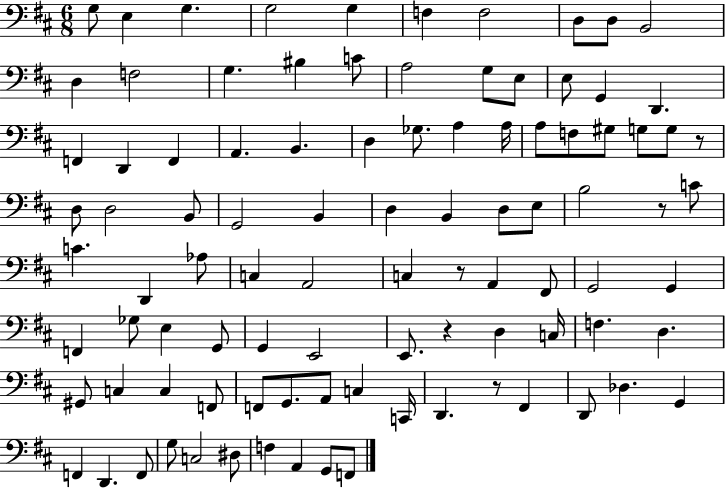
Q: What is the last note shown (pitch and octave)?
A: F2